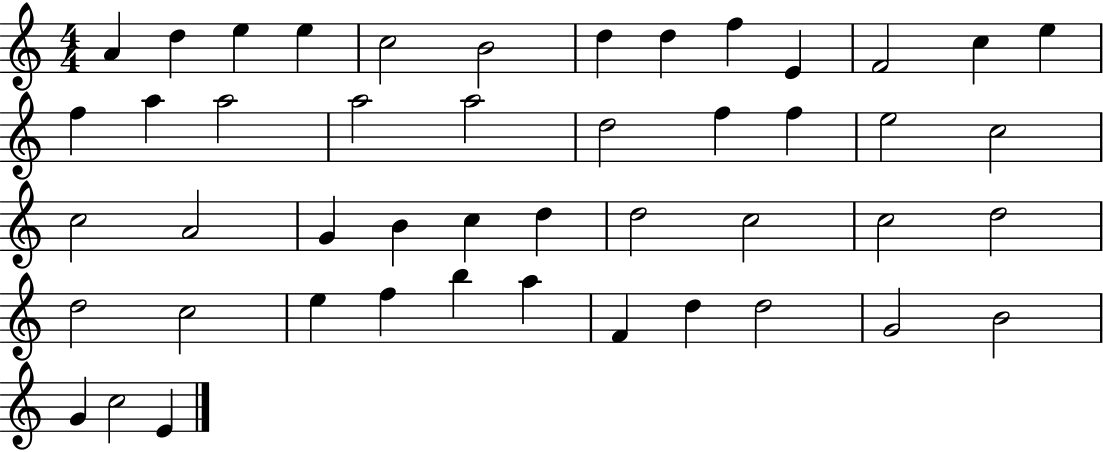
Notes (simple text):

A4/q D5/q E5/q E5/q C5/h B4/h D5/q D5/q F5/q E4/q F4/h C5/q E5/q F5/q A5/q A5/h A5/h A5/h D5/h F5/q F5/q E5/h C5/h C5/h A4/h G4/q B4/q C5/q D5/q D5/h C5/h C5/h D5/h D5/h C5/h E5/q F5/q B5/q A5/q F4/q D5/q D5/h G4/h B4/h G4/q C5/h E4/q